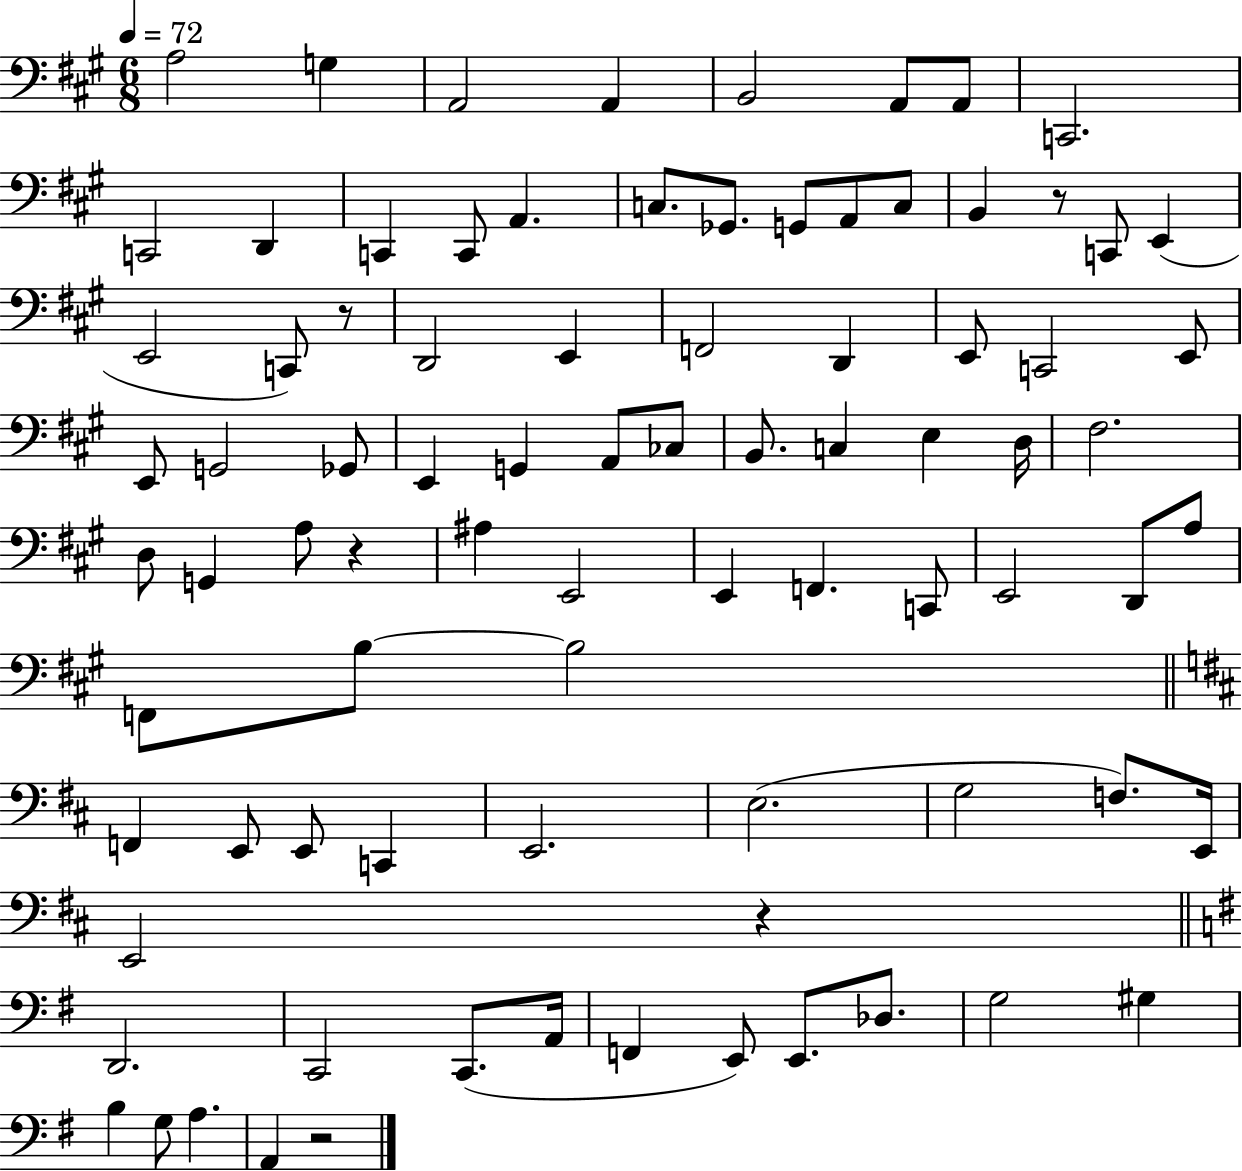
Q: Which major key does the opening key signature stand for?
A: A major